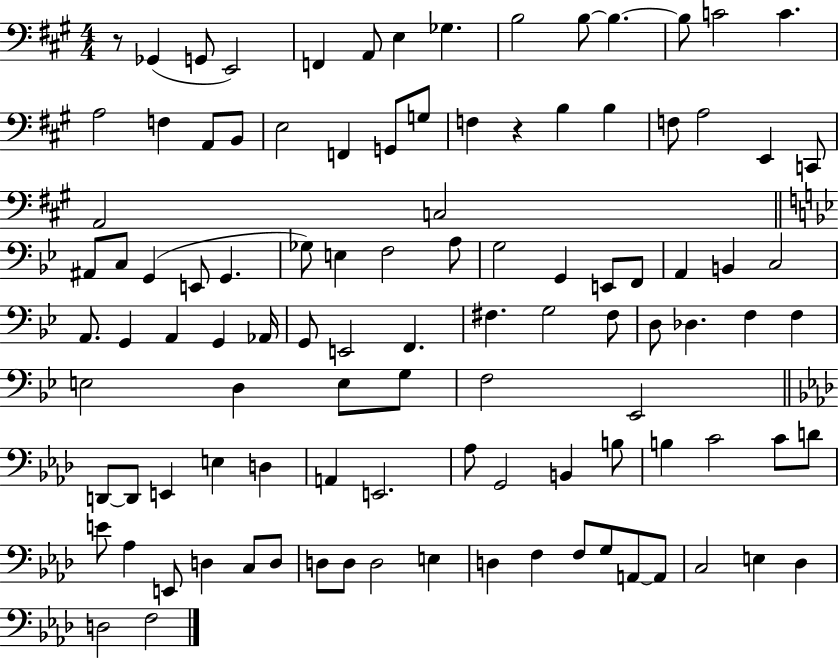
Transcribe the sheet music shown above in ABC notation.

X:1
T:
M:4/4
L:1/8
K:A clef=bass
z (_G,,2 =G,, E,,4) | =F,,2 A,, E,2 _G,3 | B,4 B,- B,3- | B, =C4 =C3 |
A,4 =F,2 A,, B,, | E,4 =F,,2 =G,, =G, | =F,2 z2 B,2 B,2 | =F, A,4 E,,2 =C,, |
A,,4 =C,4 ||
K:Bb clef=bass
^A,, C, (G,,2 =E,, G,,3 | _G,) =E,2 F,4 A, | G,4 G,,2 =E,, F,, | A,,2 =B,,2 C,4 |
A,,3/2 G,,2 A,,2 G,,2 _A,,/2 | G,, =E,,4 F,,3 | ^F,3 G,4 ^F, | D, _D,3 F,2 F,2 |
=E,4 D,2 =E, G, | F,4 E,,4 ||
K:Ab clef=bass
=D,,- =D,, =E,,2 =E,2 =D,2 | =A,,2 =E,,6 | A, G,,4 =B,,2 =B, | =B,2 C4 C =D |
=E A,2 =E,, =D,2 C, =D, | =D, =D, =D,4 =E,2 | =D,2 F,2 F, G, =A,,- =A,, | C,4 =E,2 D,2 |
=D,4 F,4 |]